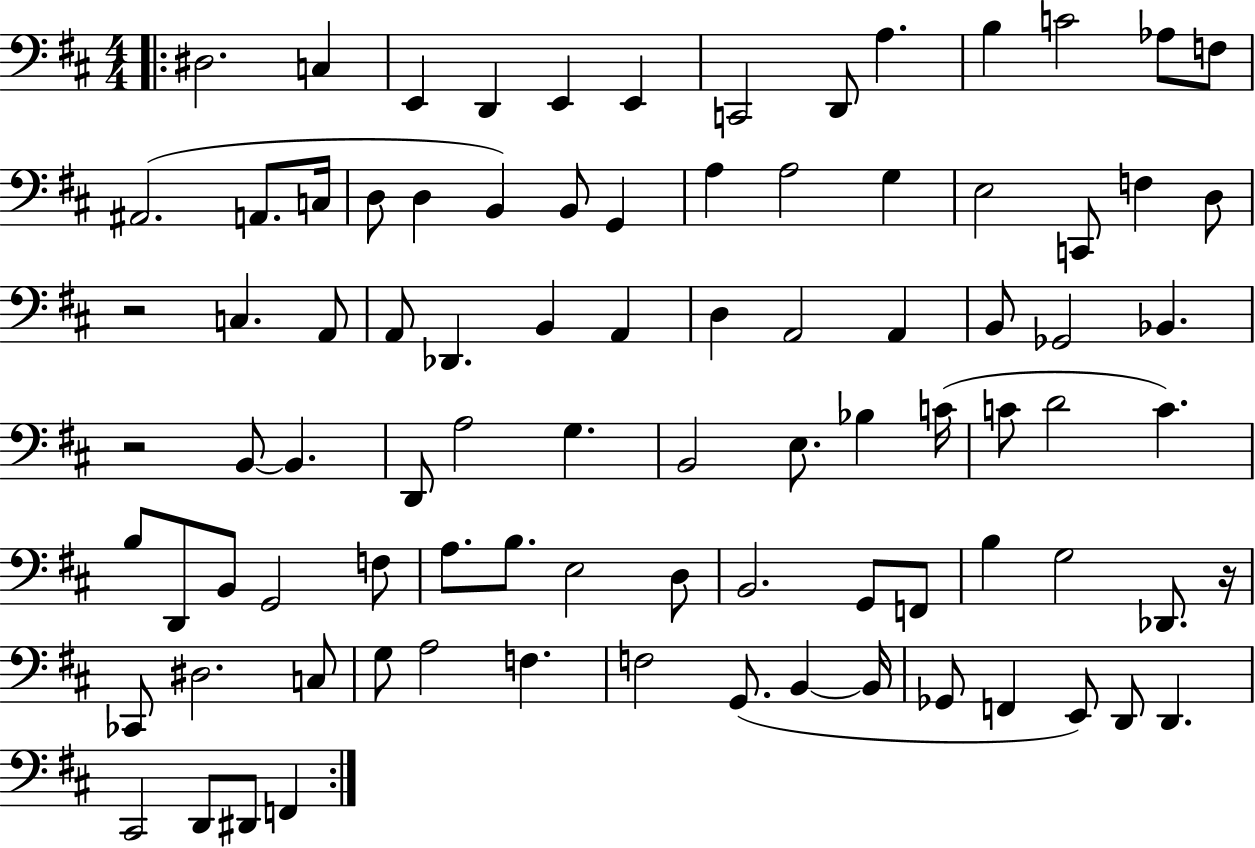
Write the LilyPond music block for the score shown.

{
  \clef bass
  \numericTimeSignature
  \time 4/4
  \key d \major
  \repeat volta 2 { \bar ".|:" dis2. c4 | e,4 d,4 e,4 e,4 | c,2 d,8 a4. | b4 c'2 aes8 f8 | \break ais,2.( a,8. c16 | d8 d4 b,4) b,8 g,4 | a4 a2 g4 | e2 c,8 f4 d8 | \break r2 c4. a,8 | a,8 des,4. b,4 a,4 | d4 a,2 a,4 | b,8 ges,2 bes,4. | \break r2 b,8~ b,4. | d,8 a2 g4. | b,2 e8. bes4 c'16( | c'8 d'2 c'4.) | \break b8 d,8 b,8 g,2 f8 | a8. b8. e2 d8 | b,2. g,8 f,8 | b4 g2 des,8. r16 | \break ces,8 dis2. c8 | g8 a2 f4. | f2 g,8.( b,4~ b,16 | ges,8 f,4 e,8) d,8 d,4. | \break cis,2 d,8 dis,8 f,4 | }
}